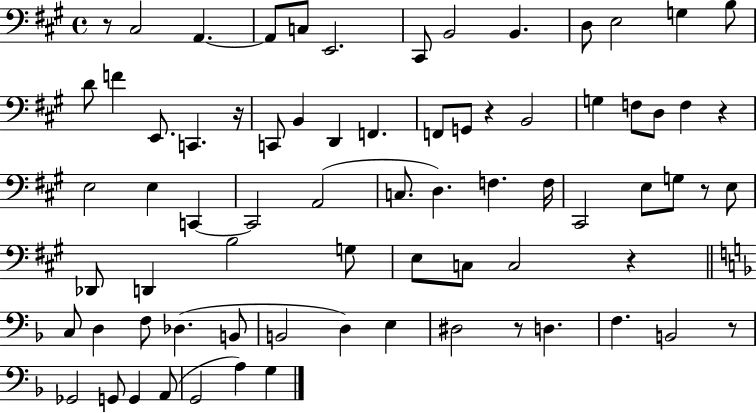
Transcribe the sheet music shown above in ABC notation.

X:1
T:
M:C
L:1/8
K:A clef=bass
z C,4 A,,3- | A,, =C, E,,6 | C,, B,,4 B,,3 | D, E,4 =G,2 B, |
D =F2 E,,3/2 =C,,3 z/2 | =C,, B,,2 D,,2 =F,,3 | =F,, =G,, z2 B,,4 | =G,2 =F, D, =F,2 z2 |
E,4 E,2 =C,,2- | =C,,4 (A,,4 | =C,3/2 D,3) =F,3 =F,/2 | C,,4 E, =G, z E, |
_D,, =D,,2 B,4 =G, | E, =C, =C,4 z2 ||
K:F clef=bass
C, D,2 F, (_D,3 =B,, | =B,,4 D,2) E,2 | ^D,4 z =D,3 | F,3 =B,,4 z |
_G,,4 =G,, =G,,2 (A,, | G,,4 A,2) G,2 |]